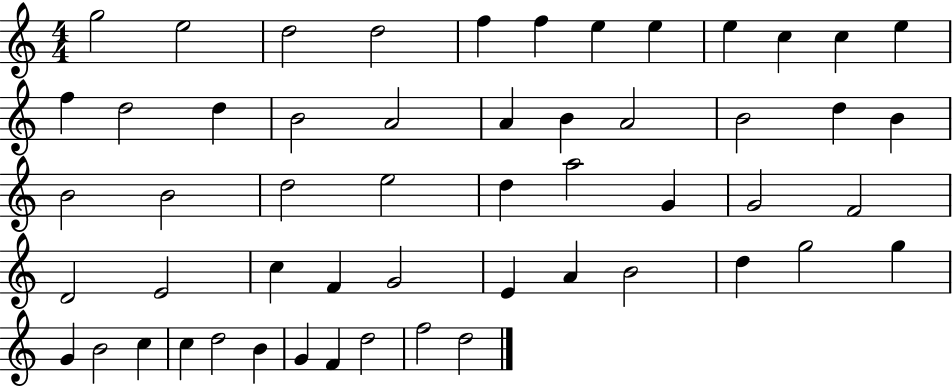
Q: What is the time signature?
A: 4/4